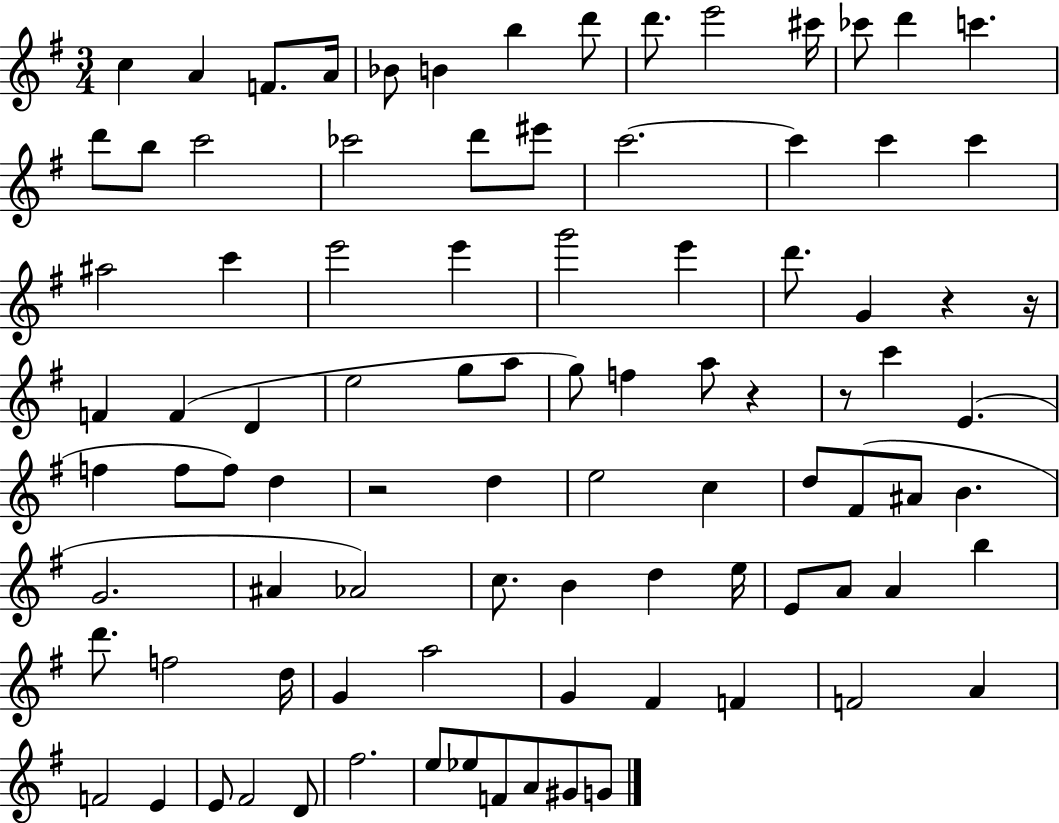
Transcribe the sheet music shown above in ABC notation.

X:1
T:
M:3/4
L:1/8
K:G
c2 A2 =F3/2 A/2 | _B =B2 =b2 d' | d'3/2 e'4 ^c'/2 | _c' d'2 =c'3 |
d' b c'4 | _c'4 d' ^e' | c'6- | c'2 c'2 c'2 |
^a4 c'2 | e'4 e'2 | g'4 e'2 | d'3/2 G2 z2 z/2 |
=F2 (=F2 D2 | e4 g a | g) =f2 a z2 | z c'2 (E3 |
=f2 =f =f) d2 | z4 d2 | e4 c2 | d (F ^A B3 |
G6 | ^A2 _A4) | c3/2 B2 d2 e/2 | E A A2 b2 |
d'3/2 =f4 d/2 | G2 a4 | G2 F2 =F2 | =F4 A2 |
=F4 E2 | E F4 D | f6 | e _e =F A ^G =G |]